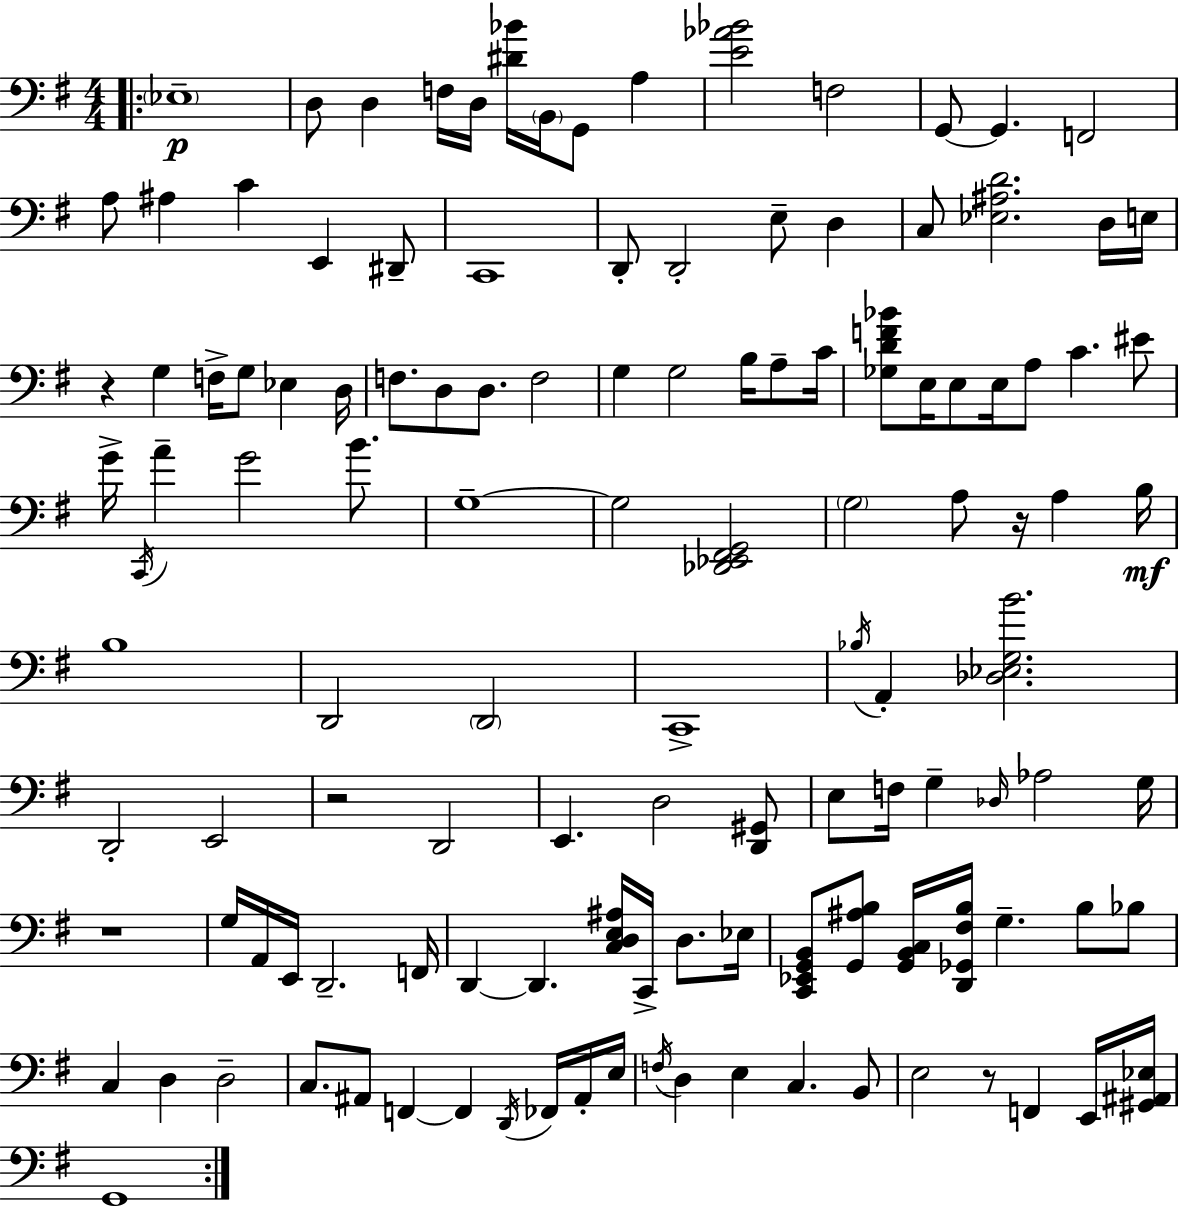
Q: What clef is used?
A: bass